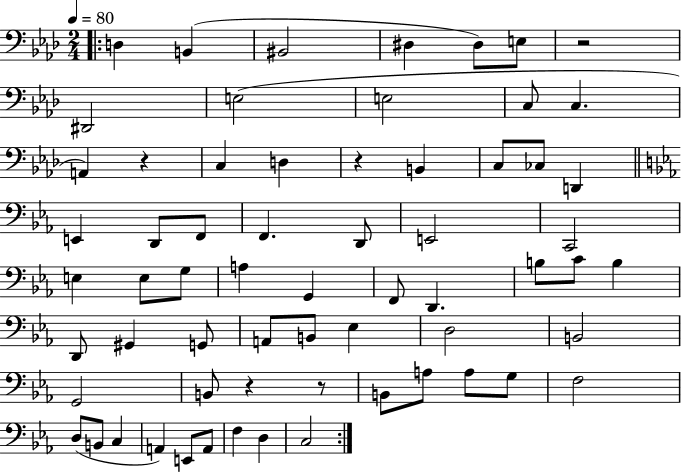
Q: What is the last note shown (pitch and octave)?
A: C3